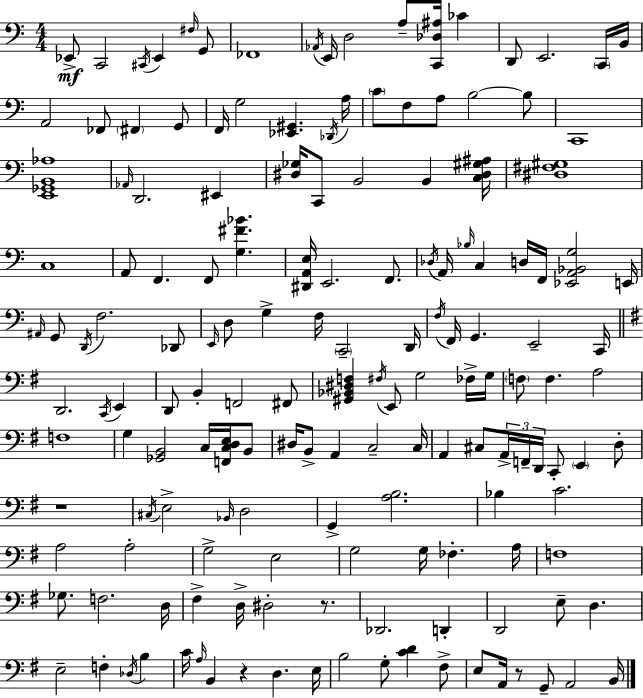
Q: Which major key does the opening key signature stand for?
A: C major